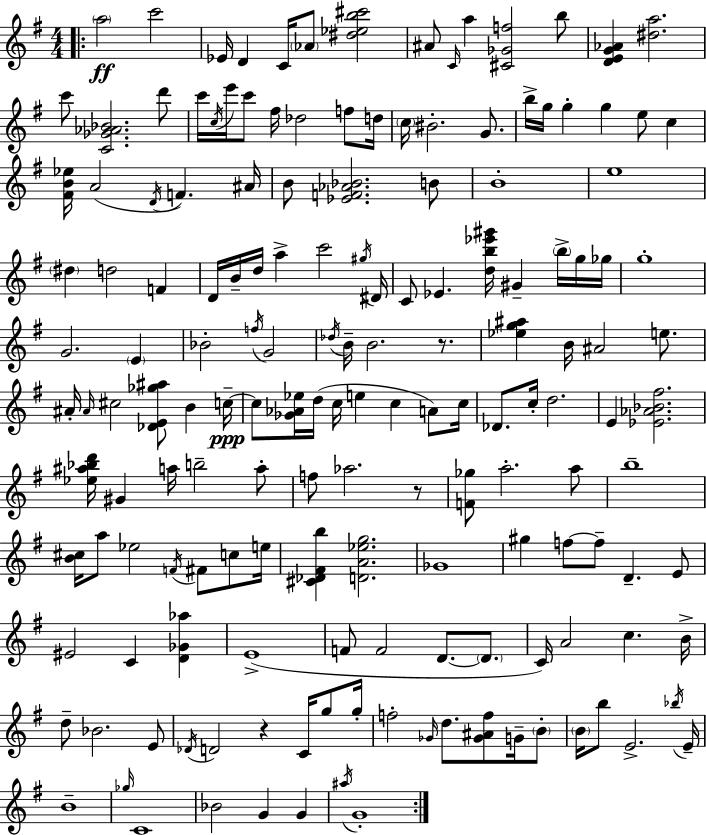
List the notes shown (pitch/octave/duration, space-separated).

A5/h C6/h Eb4/s D4/q C4/s Ab4/e [D#5,Eb5,B5,C#6]/h A#4/e {C4/s} A5/q [C#4,Gb4,F5]/h B5/e [D4,E4,G4,Ab4]/q [D#5,A5]/h. C6/e [C4,Gb4,Ab4,Bb4]/h. D6/e C6/s {C5/s} E6/s C6/e F#5/s Db5/h F5/e D5/s C5/s B#4/h. G4/e. B5/s G5/s G5/q G5/q E5/e C5/q [F#4,B4,Eb5]/s A4/h {D4/s} F4/q. A#4/s B4/e [Eb4,F4,Ab4,Bb4]/h. B4/e B4/w E5/w D#5/q D5/h F4/q D4/s B4/s D5/s A5/q C6/h {G#5/s} D#4/s C4/e Eb4/q. [D5,B5,Eb6,G#6]/s G#4/q B5/s G5/s Gb5/s G5/w G4/h. E4/q Bb4/h {F5/s} G4/h {Db5/s} B4/s B4/h. R/e. [Eb5,G5,A#5]/q B4/s A#4/h E5/e. A#4/s {A#4/s} C#5/h [Db4,E4,Gb5,A#5]/e B4/q C5/s C5/e [Gb4,Ab4,Eb5]/s D5/s C5/s E5/q C5/q A4/e C5/s Db4/e. C5/s D5/h. E4/q [Eb4,Ab4,Bb4,F#5]/h. [Eb5,A#5,Bb5,D6]/s G#4/q A5/s B5/h A5/e F5/e Ab5/h. R/e [F4,Gb5]/e A5/h. A5/e B5/w [B4,C#5]/s A5/e Eb5/h {F4/s} F#4/e C5/e E5/s [C#4,Db4,F#4,B5]/q [D4,A4,Eb5,G5]/h. Gb4/w G#5/q F5/e F5/e D4/q. E4/e E#4/h C4/q [D4,Gb4,Ab5]/q E4/w F4/e F4/h D4/e. D4/e. C4/s A4/h C5/q. B4/s D5/e Bb4/h. E4/e {Db4/s} D4/h R/q C4/s G5/e G5/s F5/h {Gb4/s} D5/e. [Gb4,A#4,F5]/e G4/s B4/e B4/s B5/e E4/h. {Bb5/s} E4/s B4/w {Gb5/s} C4/w Bb4/h G4/q G4/q {A#5/s} G4/w